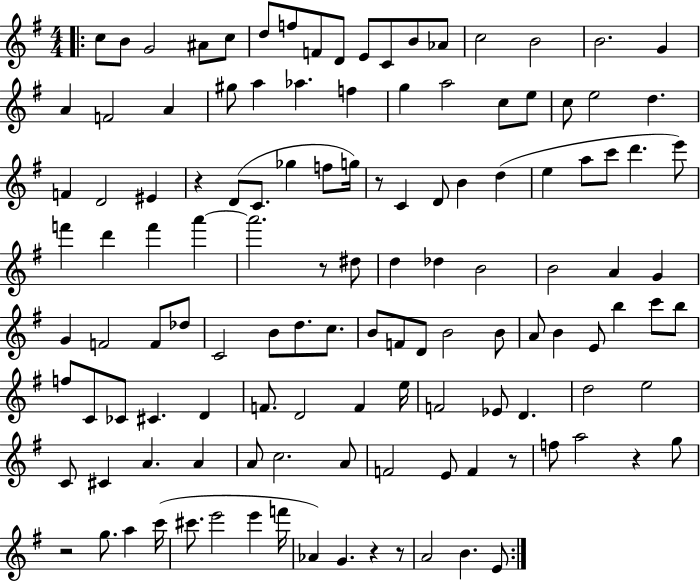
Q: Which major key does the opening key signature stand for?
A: G major